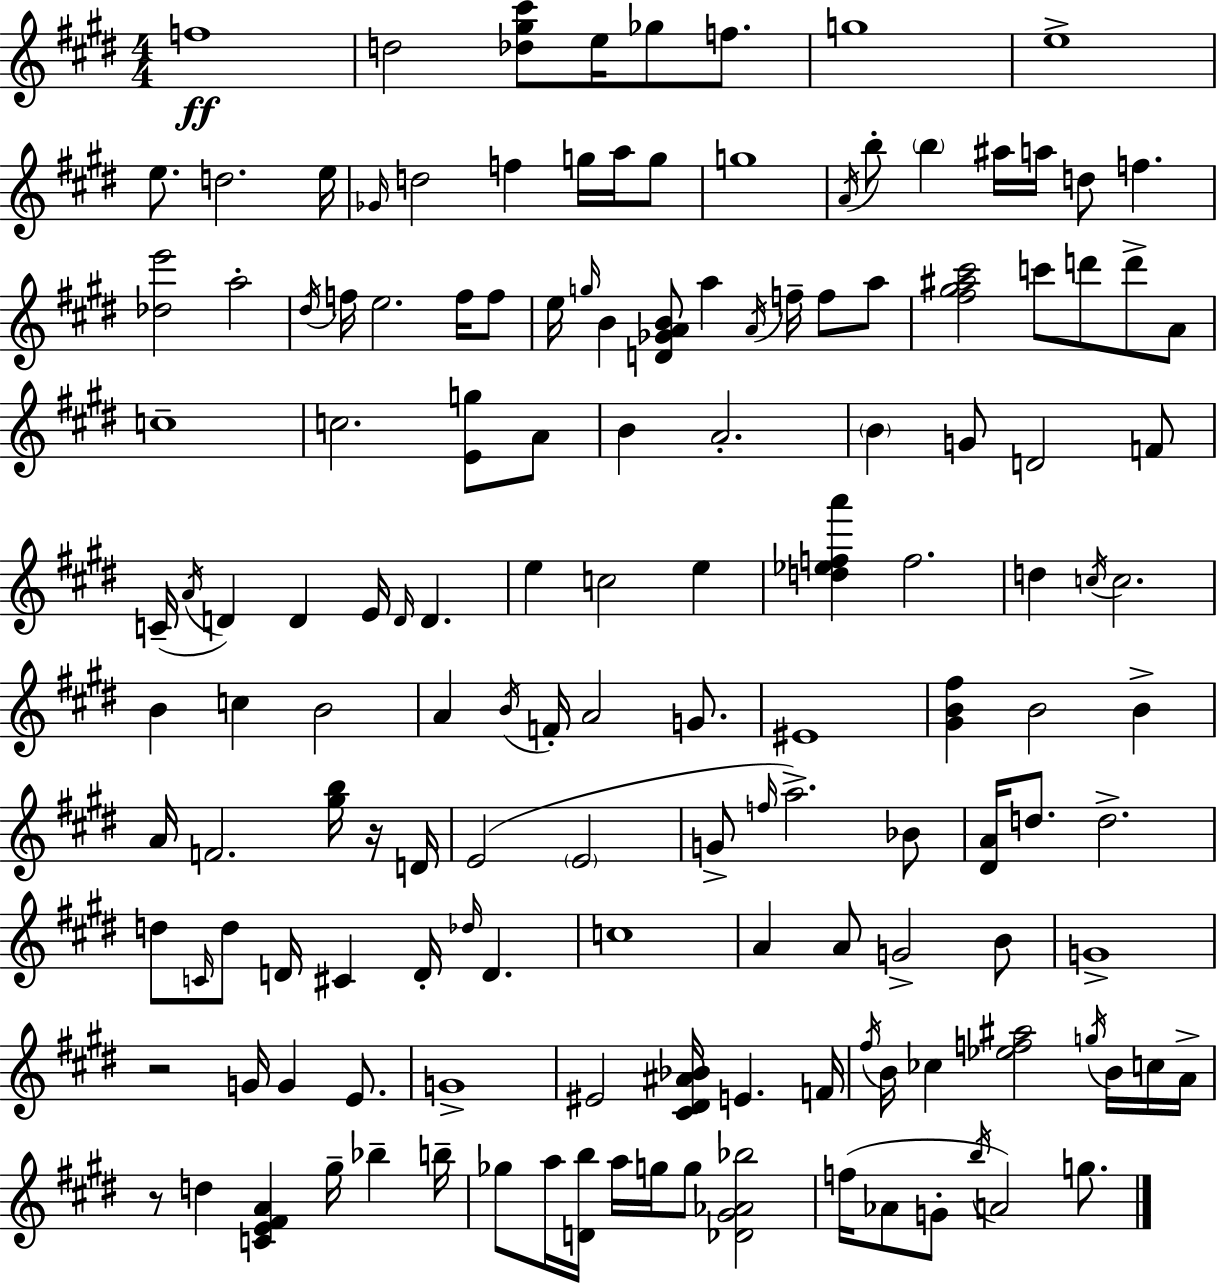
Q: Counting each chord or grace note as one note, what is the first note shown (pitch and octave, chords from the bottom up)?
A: F5